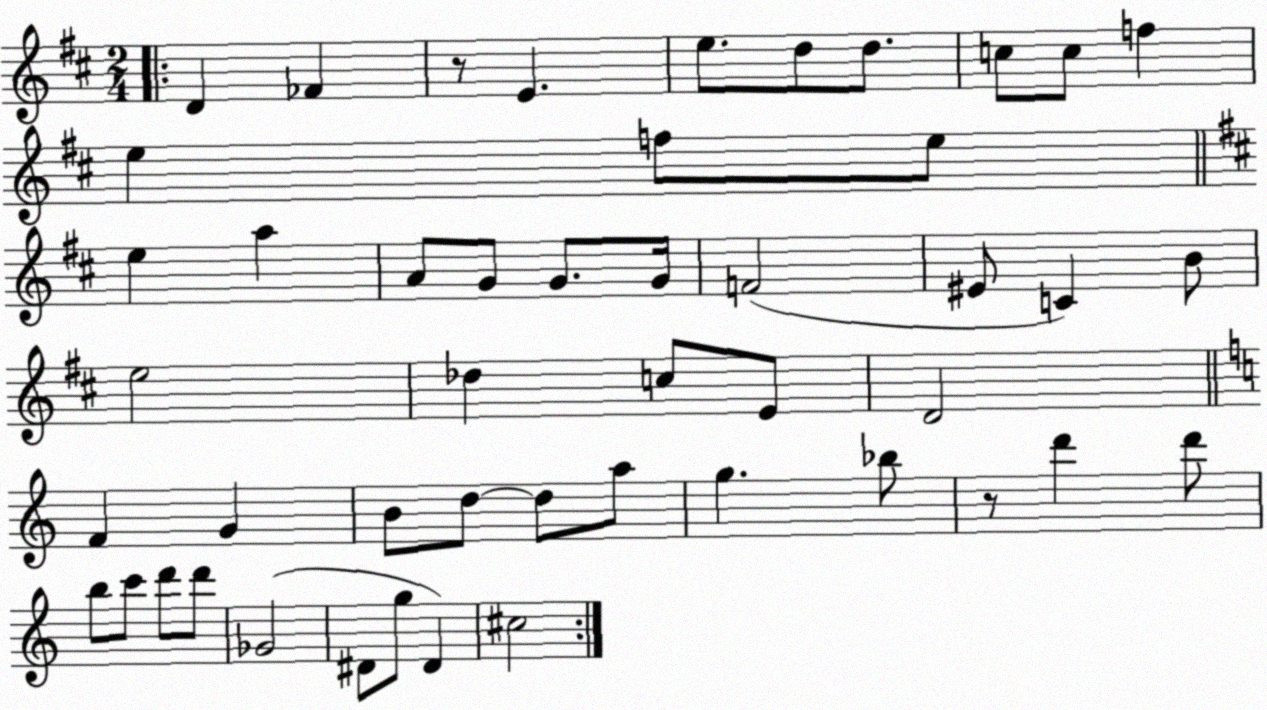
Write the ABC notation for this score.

X:1
T:
M:2/4
L:1/8
K:D
|: D2 _F2 | z E3 | e3/2 d d3/2 | =c =c =f2 |
e2 =f e ||
K:D
e2 a2 | A G G3/2 G/2 | (=F4 | ^E =C2) B |
e4 | _d2 =c E | D4 ||
K:C
F2 G2 | B d- d a | g3 _b | z d'2 d' |
b c' d' d' | (_G4 | ^D g ^D2) | ^c4 :|